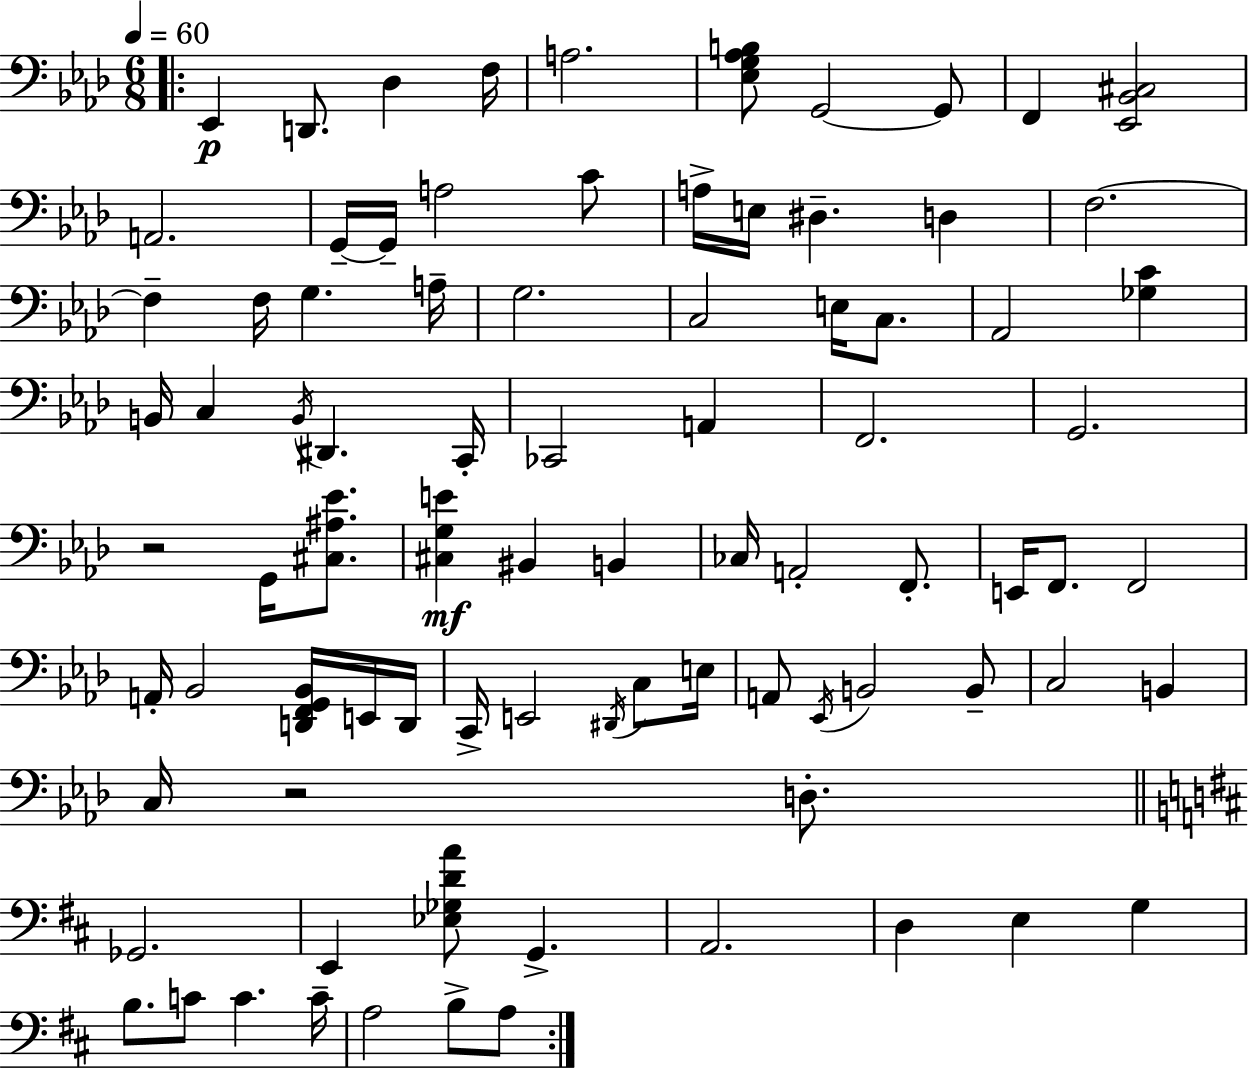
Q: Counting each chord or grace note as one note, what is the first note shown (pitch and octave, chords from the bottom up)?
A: Eb2